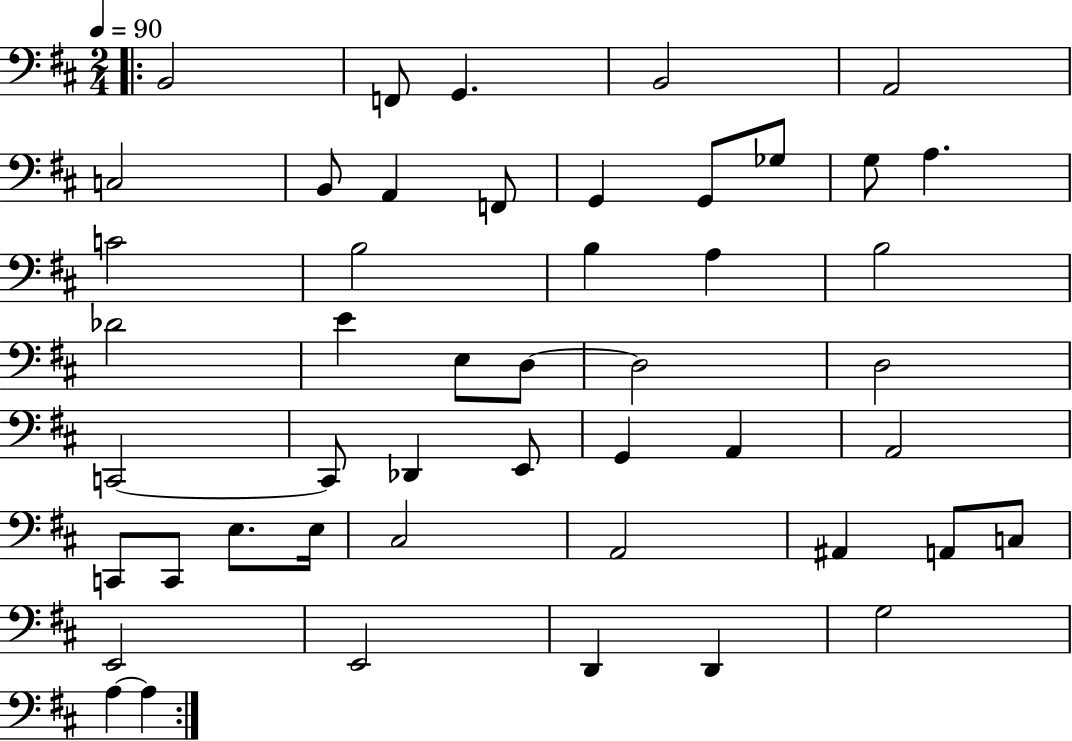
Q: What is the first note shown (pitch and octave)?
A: B2